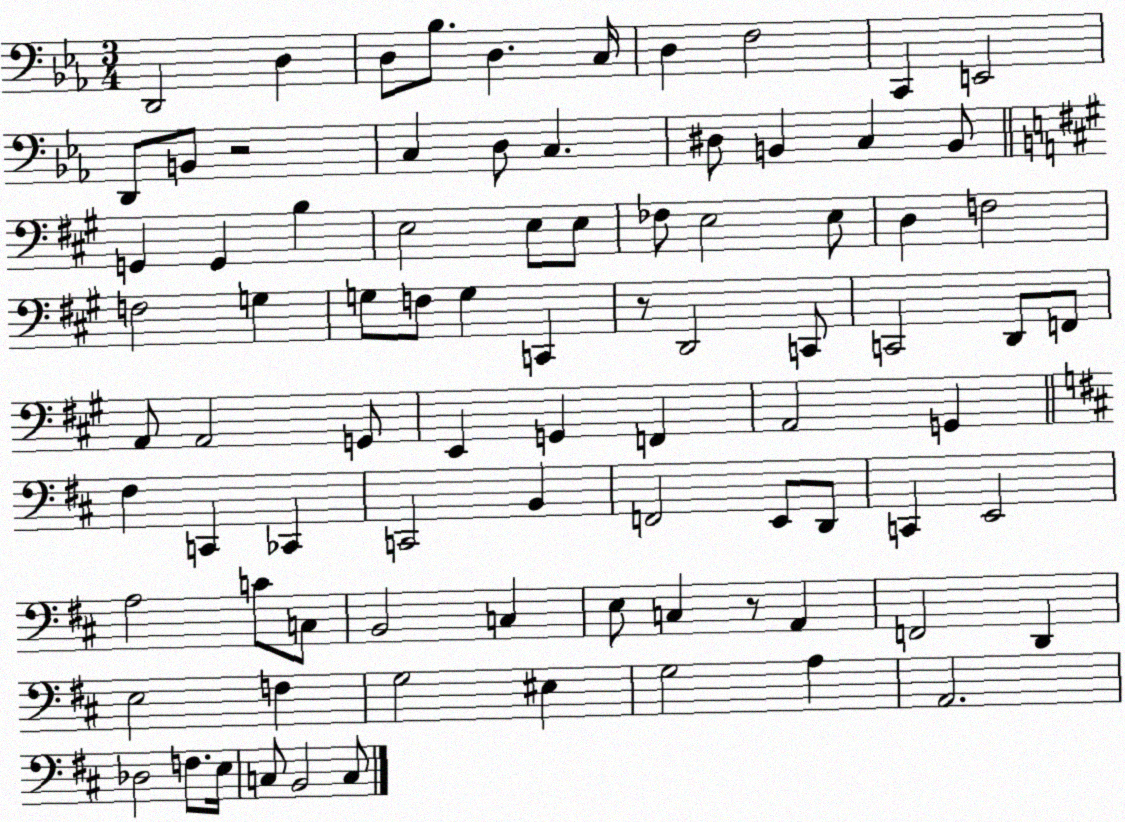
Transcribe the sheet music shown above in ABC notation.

X:1
T:
M:3/4
L:1/8
K:Eb clef=bass
D,,4 D,2 | D, B,3/2 D,3 C,/2 | D,2 F,4 | C,,2 =E,,4 |
D,, =B,, z4 | C,2 D, C,3 | ^D, =B,,2 C,2 =B,, ||
K:A clef=bass
=G,,2 =G,,2 B,2 | E,4 E, E, | _F, E,4 E, | D,2 =F,4 |
=F,4 =G,2 | =G, =F, =G,2 =C,,2 | z D,,4 =C,, | =C,,4 D,, =F,, |
A,, A,,4 =G,, | E,,2 =G,,2 =F,,2 | A,,4 =G,,2 ||
K:D clef=bass
F,2 =C,,2 _C,,2 | =C,,4 B,,2 | =F,,4 E,, D,, | =C,,2 E,,4 |
A,4 =C =C, | B,,4 =C,2 | E, =C,2 z A,,2 | =F,,4 D,,2 |
E,4 =F,2 | G,4 ^E,2 | G,4 A,2 | A,,6 |
_D,4 =F,3/2 E,/2 | =C, B,,4 =C, |]